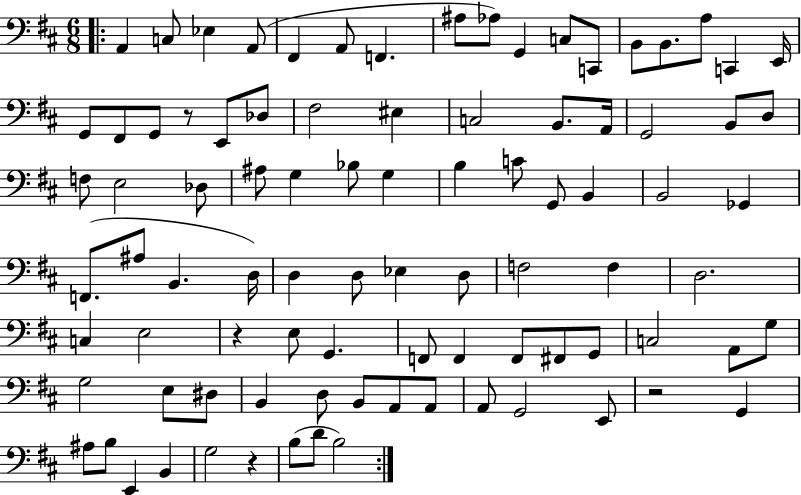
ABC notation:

X:1
T:
M:6/8
L:1/8
K:D clef=bass
|: A,,2 =C, _E,2 (A,, | F,,2 A,, =F,,3 | ^A, _A,) G,,2 =C, =C,, | B,, B,,3/2 A, =C,,2 E,,/2 |
G,, F,, G,, z E,, _D, | F,4 ^E,2 | =C,4 B,,3/2 A,,/2 | G,,4 B,, D, |
=F, E,4 _D, | ^A, G,2 _B, G,2 | B,2 =C G,, B,,2 | B,,4 _G,,2 |
(=F,,3/2 ^A, B,,3 D,/2) | D,2 D, _E,2 D, | =F,4 =F,2 | D,6 |
=C,2 E,4 | z2 E, G,,3 | =F,, =F,,2 =F,, ^F,, G,, | =C,4 A,, G, |
G,4 E, ^D, | B,,2 D, B,, A,, A,, | A,, G,,4 E,, | z4 G,,2 |
^A, B, E,,2 B,,2 | G,4 z2 | (B, D B,4) :|